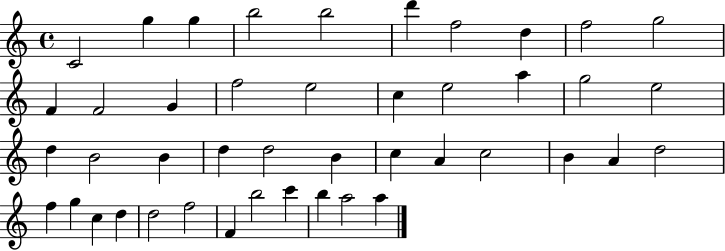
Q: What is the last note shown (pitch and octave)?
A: A5